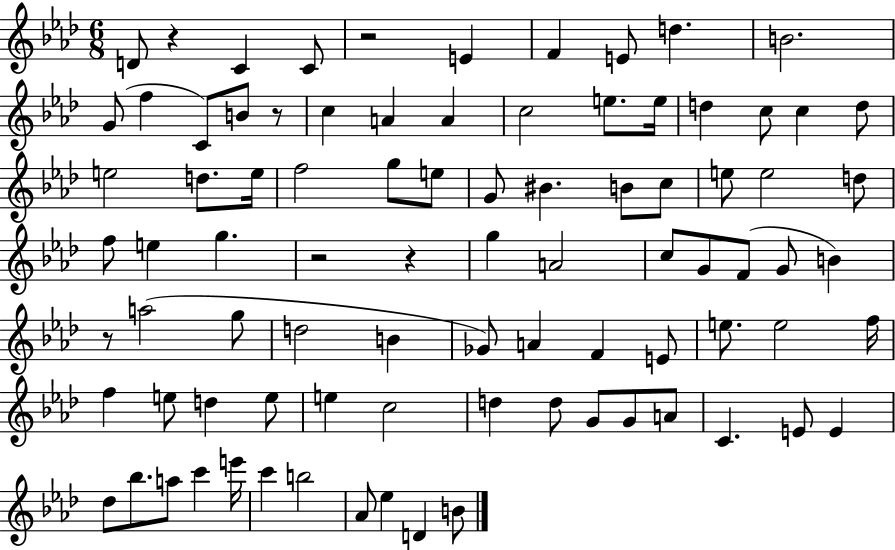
{
  \clef treble
  \numericTimeSignature
  \time 6/8
  \key aes \major
  d'8 r4 c'4 c'8 | r2 e'4 | f'4 e'8 d''4. | b'2. | \break g'8( f''4 c'8) b'8 r8 | c''4 a'4 a'4 | c''2 e''8. e''16 | d''4 c''8 c''4 d''8 | \break e''2 d''8. e''16 | f''2 g''8 e''8 | g'8 bis'4. b'8 c''8 | e''8 e''2 d''8 | \break f''8 e''4 g''4. | r2 r4 | g''4 a'2 | c''8 g'8 f'8( g'8 b'4) | \break r8 a''2( g''8 | d''2 b'4 | ges'8) a'4 f'4 e'8 | e''8. e''2 f''16 | \break f''4 e''8 d''4 e''8 | e''4 c''2 | d''4 d''8 g'8 g'8 a'8 | c'4. e'8 e'4 | \break des''8 bes''8. a''8 c'''4 e'''16 | c'''4 b''2 | aes'8 ees''4 d'4 b'8 | \bar "|."
}